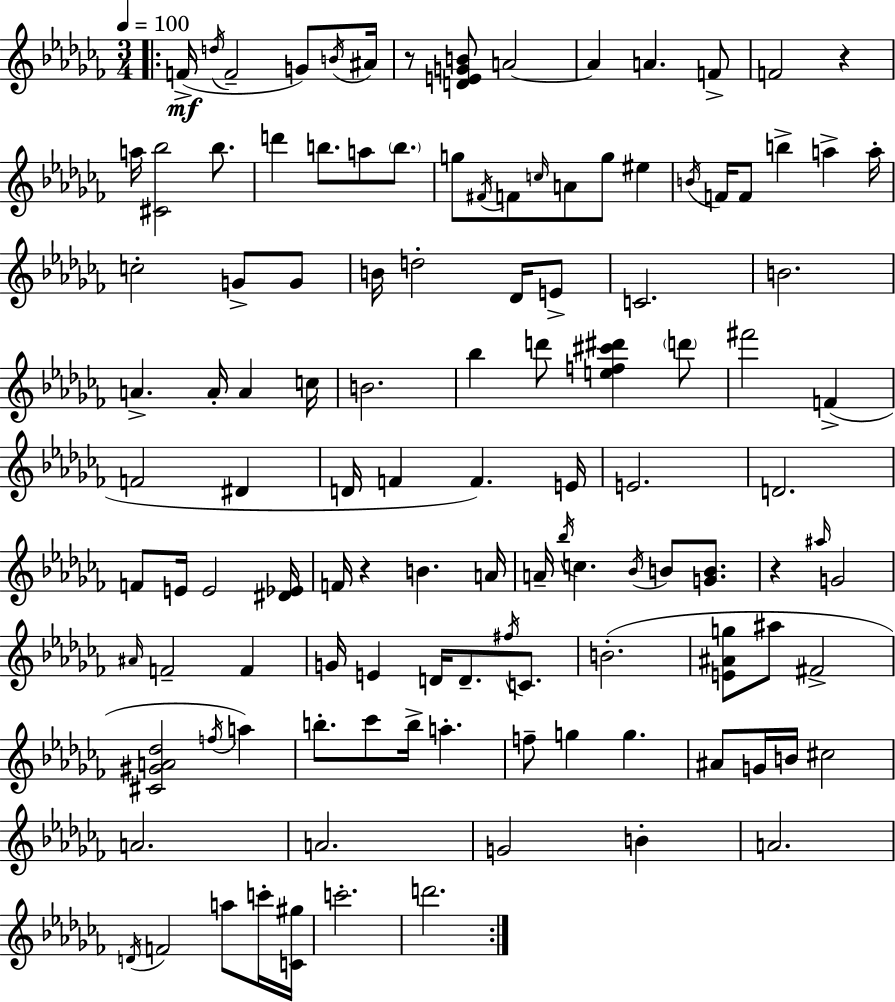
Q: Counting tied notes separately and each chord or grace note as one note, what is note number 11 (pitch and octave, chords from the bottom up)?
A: F4